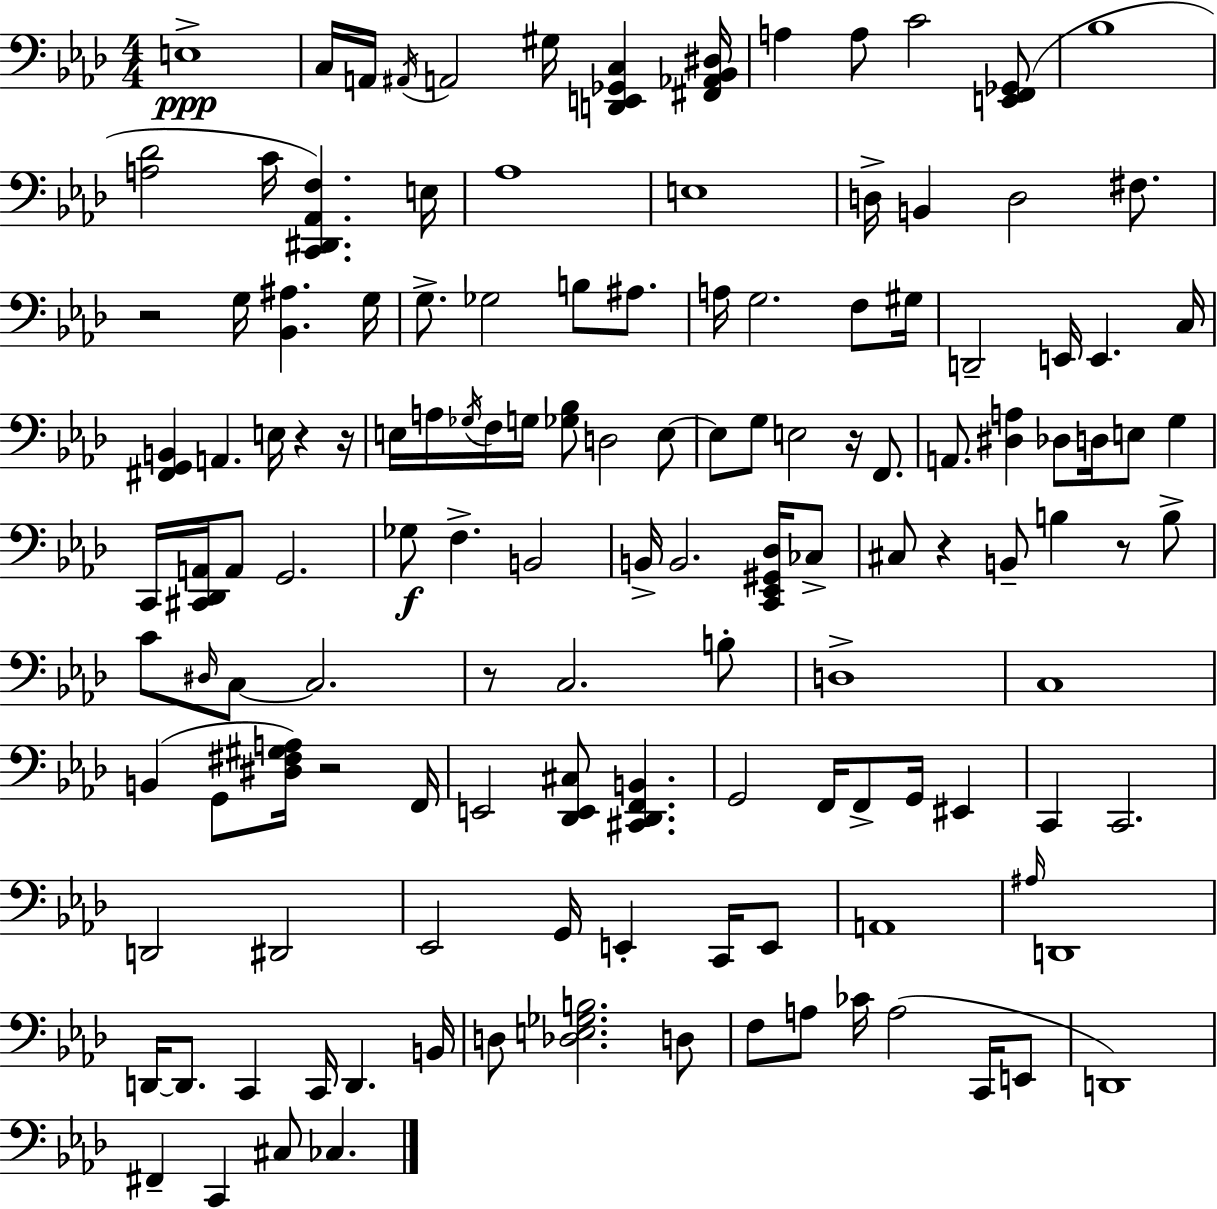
X:1
T:
M:4/4
L:1/8
K:Ab clef=bass
!ppp!!accent!=E,8 | C,/2 =A,,/2 {/^A,,/2} =A,,4 ^G,/2 [=D,,=E,,_G,,C,]2 [^F,,_A,,B,,^D,]/2 | =A,2 =A, C4 ([=E,,F,,_G,,] | B,8 |
[=A,D]4 C/2 [C,,^D,,_A,,F,]3) =E,/2 | A,8 | =E,8 | !accent!=D,/2 =B,,2 =D,4 ^F,3/2 |
z4 G,/2 [B,,^A,]3 G,/2 | !accent!G,3/2 _G,4 =B, ^A,3/2 | =A,/2 G,6 F, ^G,/2 | !tenuto!=D,,4 =E,,/2 =E,,3 C,/2 |
[^F,,G,,=B,,]2 =A,,3 =E,/2 z2 z/2 | =E,/2 =A,/2 {/_G,/2} F,/2 =G,/2 [_G,B,] =D,4 =E,- | =E, G, =E,4 z/2 F,,3/2 | =A,,3/2 [^D,=A,]2 _D, =D,/2 =E, G,2 |
C,,/2 [^C,,D,,=A,,]/2 =A,, G,,6 | !f!_G, !accent!F,3 =B,,4 | !accent!=B,,/2 =B,,6 [C,,E,,^G,,D,]/2 !accent!_C, | ^C, z2 !tenuto!=B,, =B,2 z !accent!=B, |
C {^D,/2} C,- C,6 | z C,6 .=B, | !accent!=D,8 | C,8 |
(=B,,2 G,, [^D,^F,^G,=A,]/2) z4 =F,,/2 | =E,,4 [D,,=E,,^C,] [^C,,D,,F,,=B,,]3 | G,,4 F,,/2 !accent!F,, G,,/2 ^E,,2 | C,,2 C,,6 |
=D,,4 ^D,,4 | E,,4 G,,/2 .=E,,2 C,,/2 =E,, | =A,,8 | {^A,/2} =D,,8 |
=D,,/2- =D,,3/2 C,,2 C,,/2 =D,,3 =B,,/2 | =D, [_D,=E,_G,=B,]6 =D, | F, =A, _C/2 (=A,4 =C,,/2 =E,, | =D,,8) |
!tenuto!^F,,2 C,,2 ^C, _C,3 |]